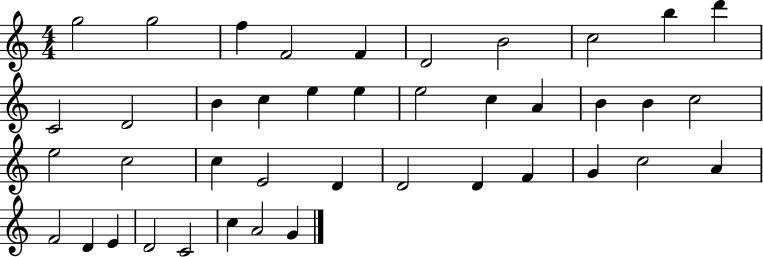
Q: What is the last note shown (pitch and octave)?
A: G4